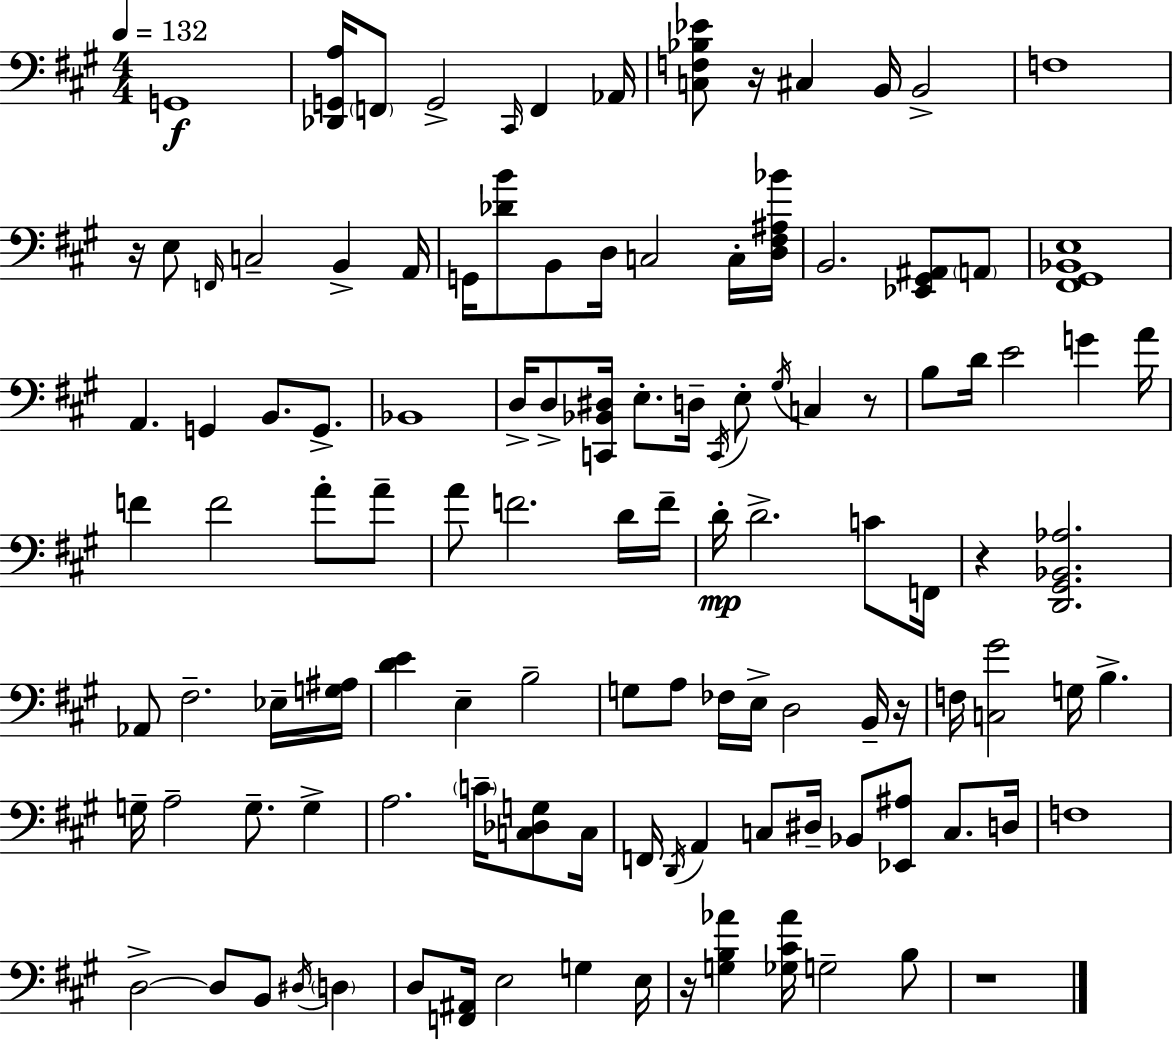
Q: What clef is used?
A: bass